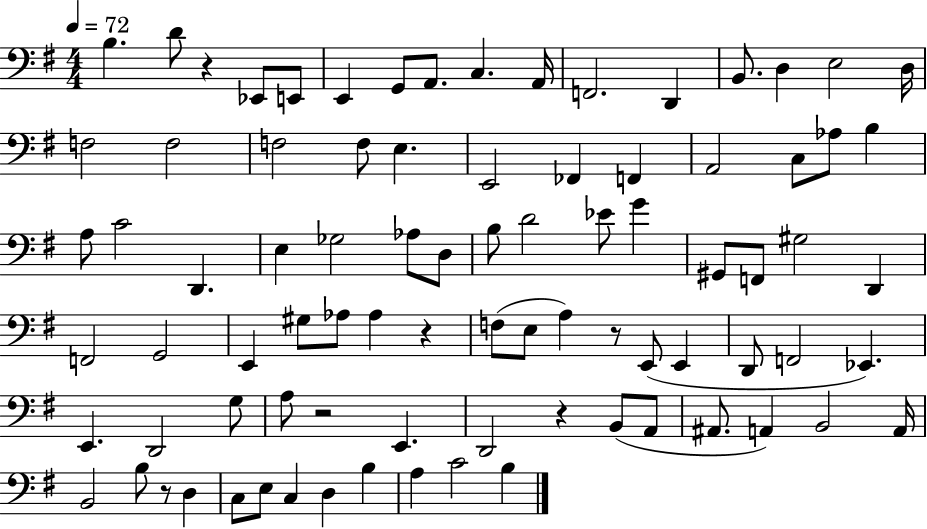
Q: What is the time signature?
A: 4/4